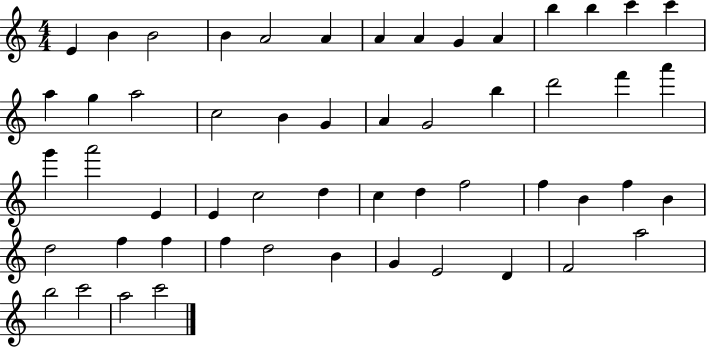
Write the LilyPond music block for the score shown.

{
  \clef treble
  \numericTimeSignature
  \time 4/4
  \key c \major
  e'4 b'4 b'2 | b'4 a'2 a'4 | a'4 a'4 g'4 a'4 | b''4 b''4 c'''4 c'''4 | \break a''4 g''4 a''2 | c''2 b'4 g'4 | a'4 g'2 b''4 | d'''2 f'''4 a'''4 | \break g'''4 a'''2 e'4 | e'4 c''2 d''4 | c''4 d''4 f''2 | f''4 b'4 f''4 b'4 | \break d''2 f''4 f''4 | f''4 d''2 b'4 | g'4 e'2 d'4 | f'2 a''2 | \break b''2 c'''2 | a''2 c'''2 | \bar "|."
}